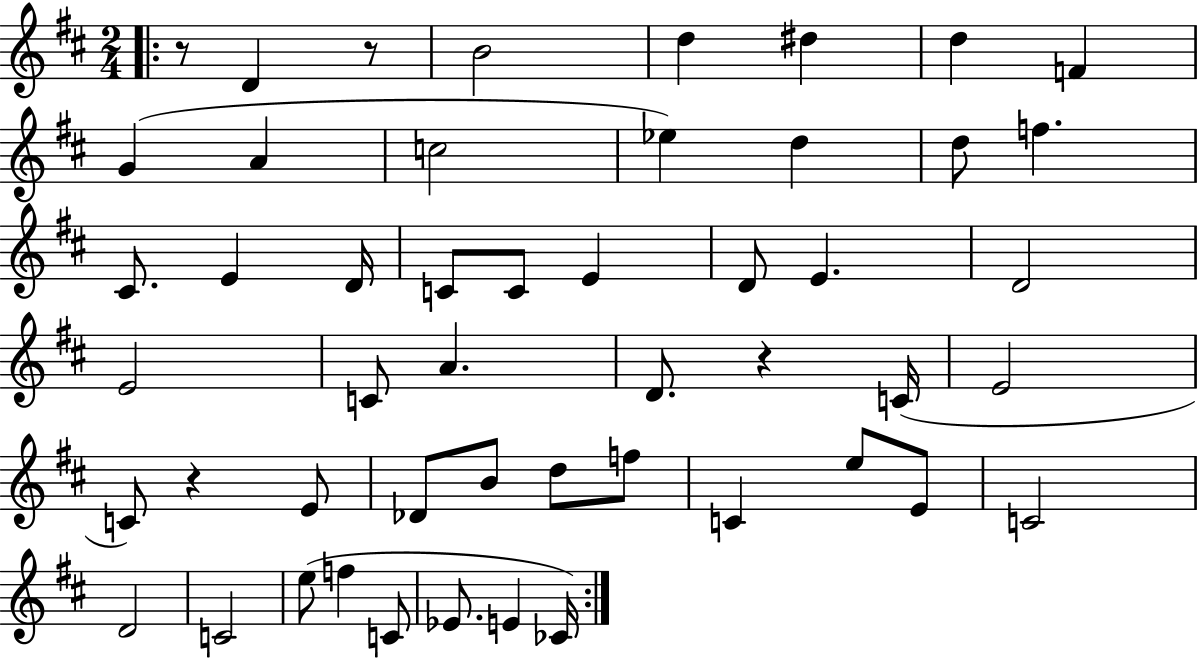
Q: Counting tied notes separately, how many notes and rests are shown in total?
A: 50